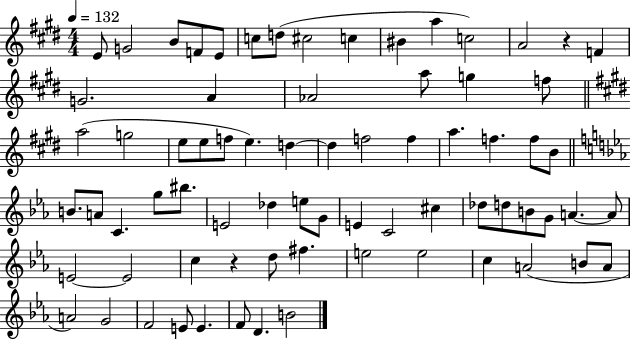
E4/e G4/h B4/e F4/e E4/e C5/e D5/e C#5/h C5/q B#4/q A5/q C5/h A4/h R/q F4/q G4/h. A4/q Ab4/h A5/e G5/q F5/e A5/h G5/h E5/e E5/e F5/e E5/q. D5/q D5/q F5/h F5/q A5/q. F5/q. F5/e B4/e B4/e. A4/e C4/q. G5/e B#5/e. E4/h Db5/q E5/e G4/e E4/q C4/h C#5/q Db5/e D5/e B4/e G4/e A4/q. A4/e E4/h E4/h C5/q R/q D5/e F#5/q. E5/h E5/h C5/q A4/h B4/e A4/e A4/h G4/h F4/h E4/e E4/q. F4/e D4/q. B4/h